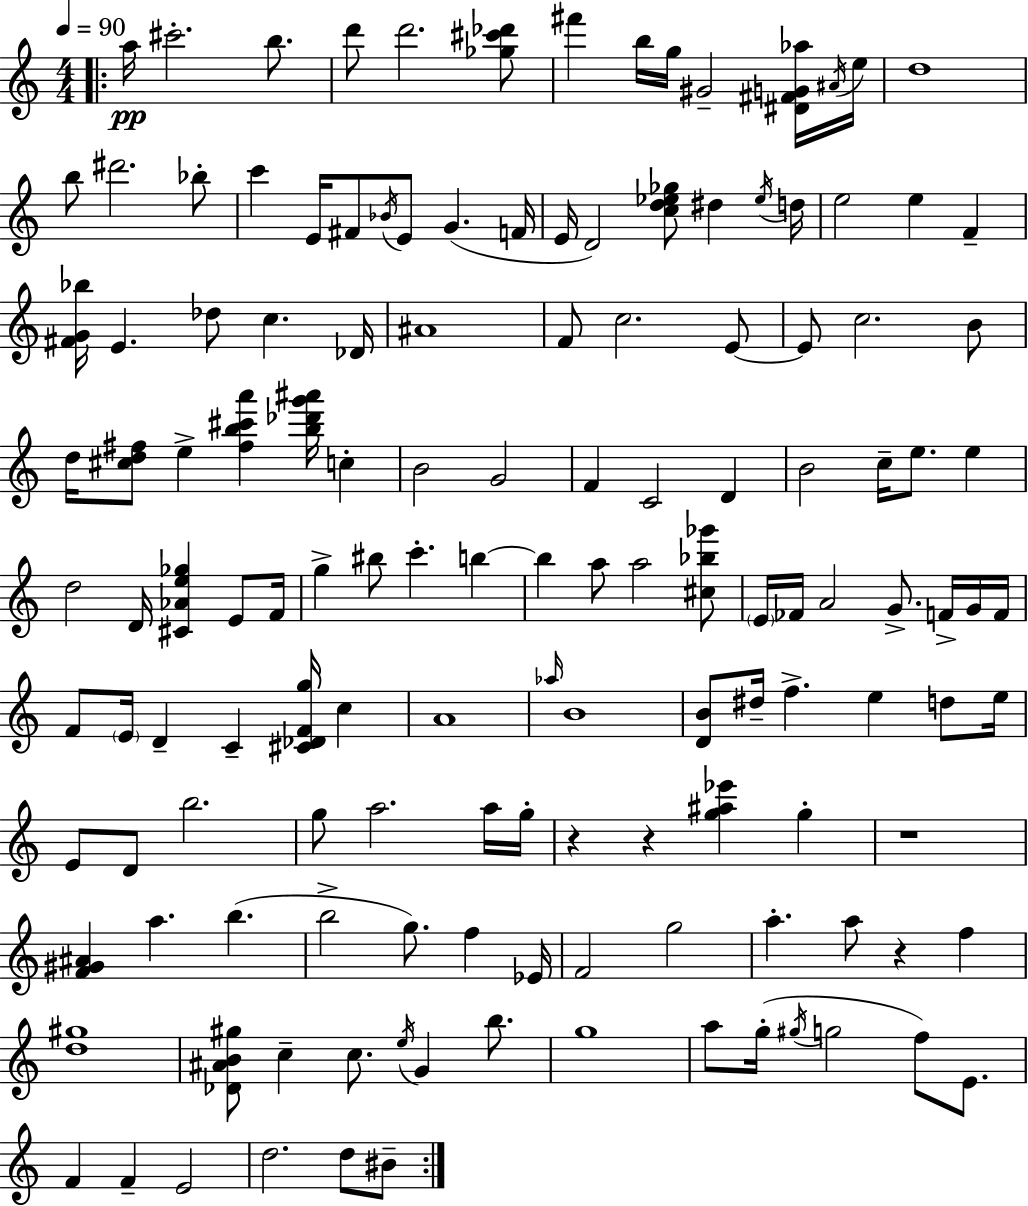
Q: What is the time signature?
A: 4/4